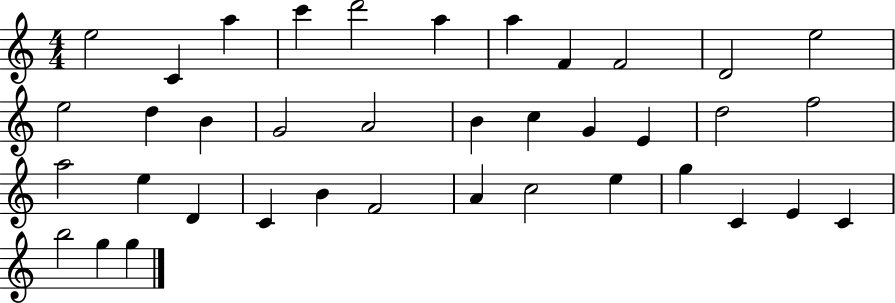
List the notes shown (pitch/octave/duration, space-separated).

E5/h C4/q A5/q C6/q D6/h A5/q A5/q F4/q F4/h D4/h E5/h E5/h D5/q B4/q G4/h A4/h B4/q C5/q G4/q E4/q D5/h F5/h A5/h E5/q D4/q C4/q B4/q F4/h A4/q C5/h E5/q G5/q C4/q E4/q C4/q B5/h G5/q G5/q